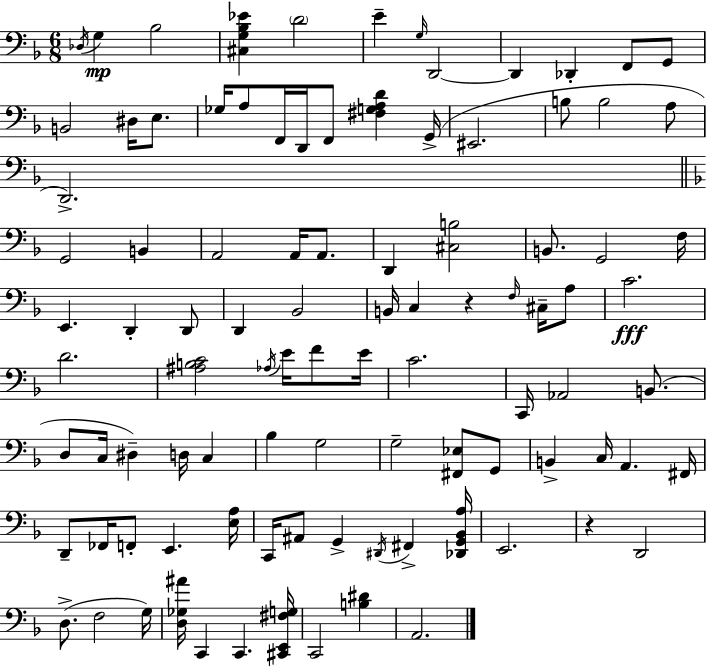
X:1
T:
M:6/8
L:1/8
K:Dm clef=bass
{/_D,/2} !mp!G,2 B,4 | [^C,G,B,_E]2 D4 | !tenuto!E2 {G,/2} D,,4- | D,,2 ._D,,2 F,, G,, |
=B,,4 ^D,/2 E,3/2 | _G,/2 A, F,,/2 D,,/2 F,, [^F,=G,A,D]2 (!accent!=G,,/2 | ^E,,6 | =B, =B,4 A, |
!accent!D,,6) ||
K:F clef=bass
G,,4 =B,,2 | A,,4 A,,/2 A,,3/2 | D,,2 [^C,=B,]4 | =B,,3/2 G,,4 F,/2 |
E,,3 .D,,2 D,, | D,,2 B,,4 | =B,,/2 C,2 z2 {F,/2} !tenuto!^C,/2 A, | !fff!C6 |
D6 | [^A,=B,C]4 {/_A,/2} E/2 F E/2 | C6 | C,,/2 _A,,4 (=B,,3/2 |
D, C,/2 !tenuto!^D,2) =D,/2 C,2 | B,2 G,4 | !tenuto!G,4 [^F,,_E,] G,, | !accent!=B,,2 C,/2 A,,3 ^F,,/2 |
!tenuto!D,, _F,,/2 .=F,, E,,3 [E,A,]/2 | C,,/2 ^A,, !accent!G,,2 {/^D,,/2} !accent!^F,,2 [_D,,G,,B,,=A,]/2 | E,,6 | z2 D,,4 |
(!accent!D,3/2 F,4 G,/2) | [D,_G,^A]/2 C,,2 C,,3 [^C,,E,,^F,=G,]/2 | C,,4 [=B,^D]2 | A,,6 |]